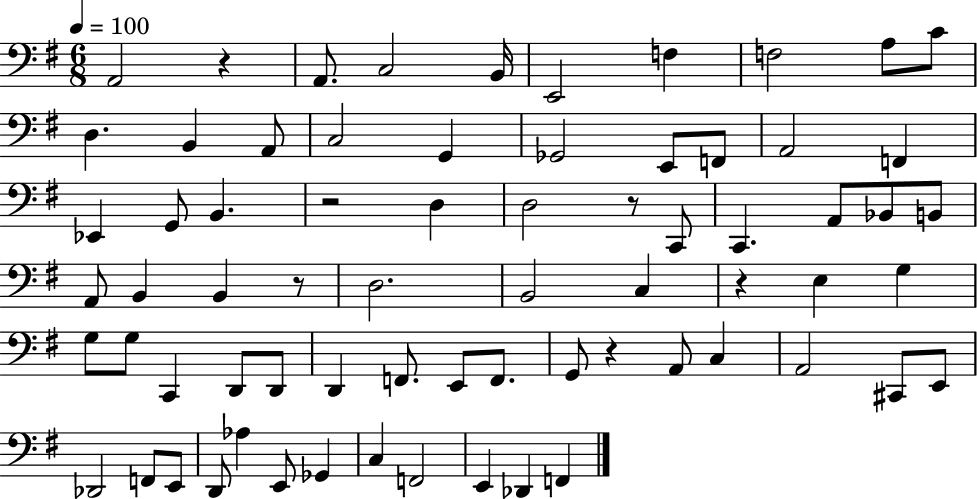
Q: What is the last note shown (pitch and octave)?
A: F2